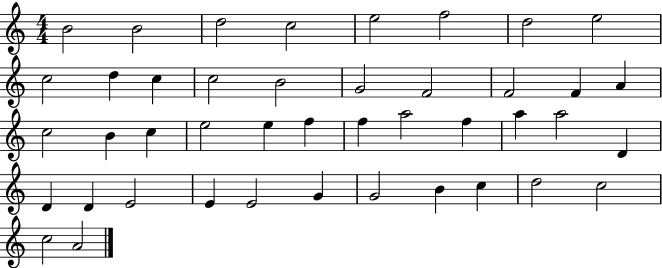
{
  \clef treble
  \numericTimeSignature
  \time 4/4
  \key c \major
  b'2 b'2 | d''2 c''2 | e''2 f''2 | d''2 e''2 | \break c''2 d''4 c''4 | c''2 b'2 | g'2 f'2 | f'2 f'4 a'4 | \break c''2 b'4 c''4 | e''2 e''4 f''4 | f''4 a''2 f''4 | a''4 a''2 d'4 | \break d'4 d'4 e'2 | e'4 e'2 g'4 | g'2 b'4 c''4 | d''2 c''2 | \break c''2 a'2 | \bar "|."
}